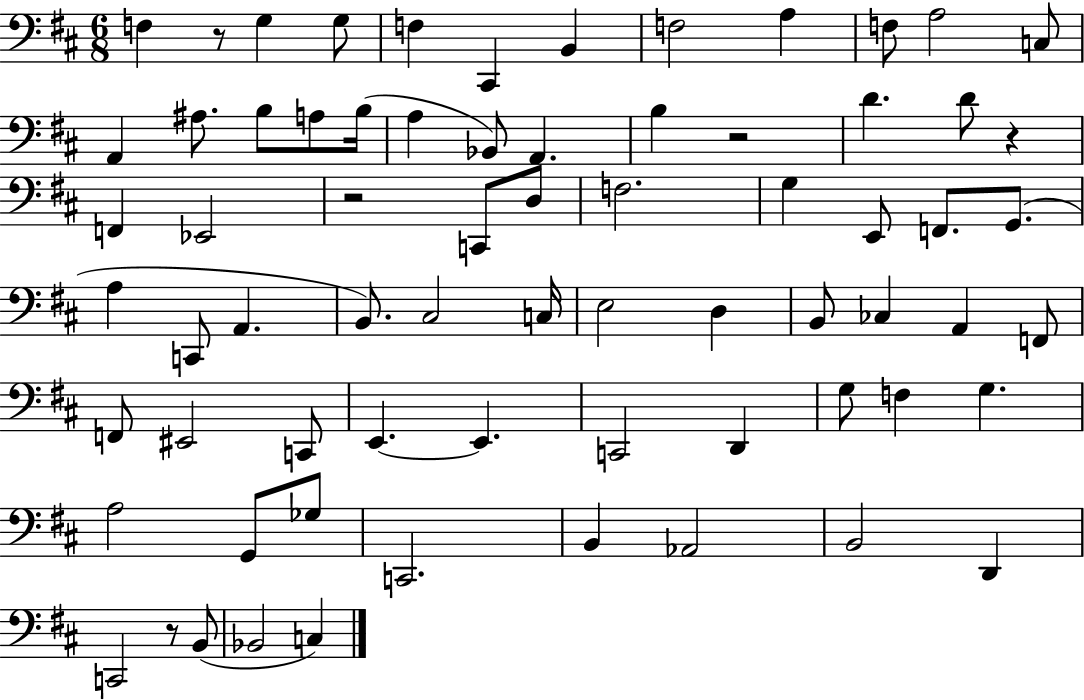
F3/q R/e G3/q G3/e F3/q C#2/q B2/q F3/h A3/q F3/e A3/h C3/e A2/q A#3/e. B3/e A3/e B3/s A3/q Bb2/e A2/q. B3/q R/h D4/q. D4/e R/q F2/q Eb2/h R/h C2/e D3/e F3/h. G3/q E2/e F2/e. G2/e. A3/q C2/e A2/q. B2/e. C#3/h C3/s E3/h D3/q B2/e Cb3/q A2/q F2/e F2/e E#2/h C2/e E2/q. E2/q. C2/h D2/q G3/e F3/q G3/q. A3/h G2/e Gb3/e C2/h. B2/q Ab2/h B2/h D2/q C2/h R/e B2/e Bb2/h C3/q